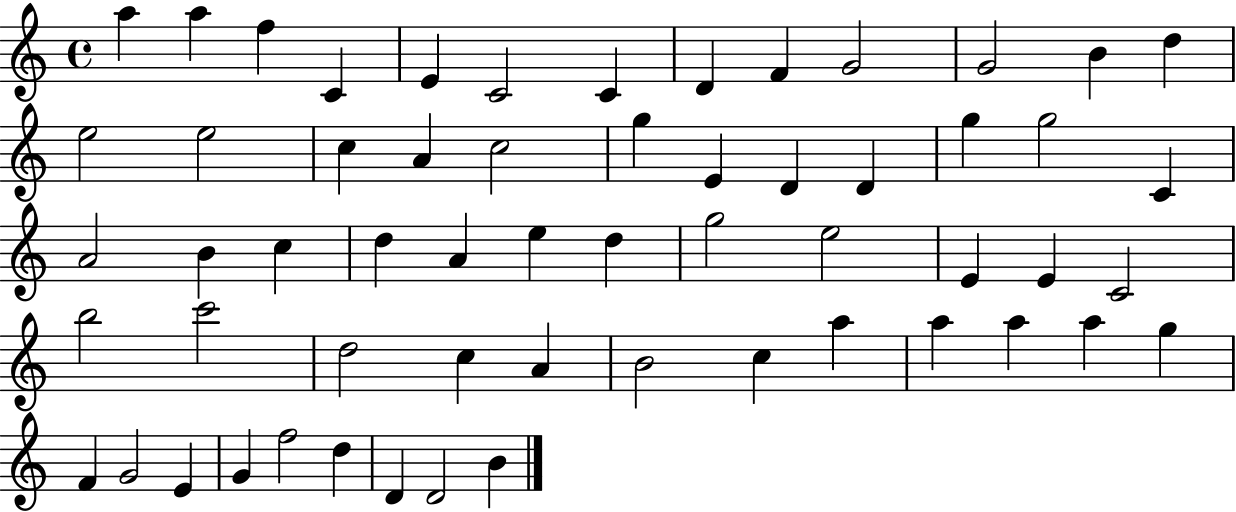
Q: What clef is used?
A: treble